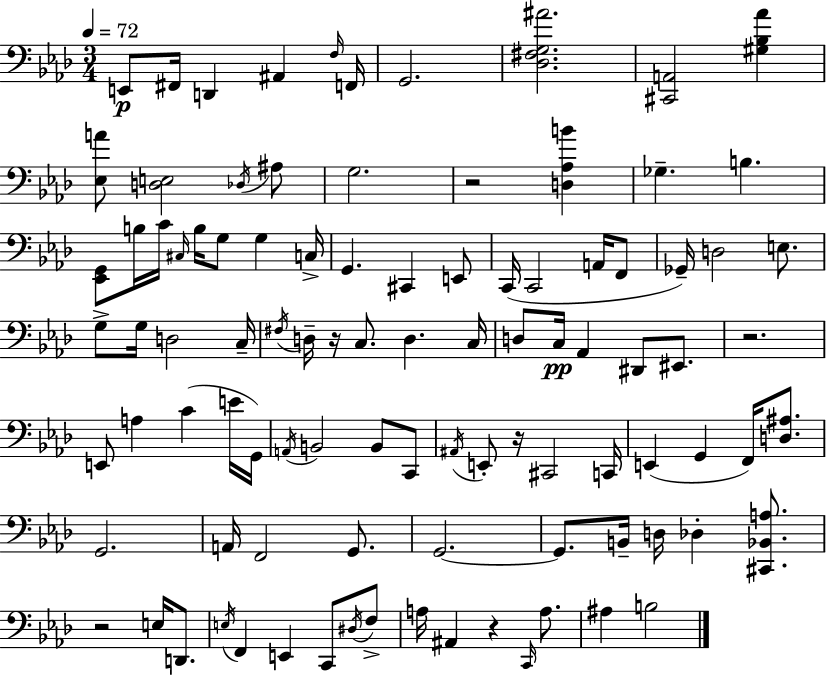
{
  \clef bass
  \numericTimeSignature
  \time 3/4
  \key aes \major
  \tempo 4 = 72
  e,8\p fis,16 d,4 ais,4 \grace { f16 } f,16 | g,2. | <des fis g ais'>2. | <cis, a,>2 <gis bes aes'>4 | \break <ees a'>8 <d e>2 \acciaccatura { des16 } ais8 | g2. | r2 <d aes b'>4 | ges4.-- b4. | \break <ees, g,>8 b16 c'16 \grace { cis16 } b16 g8 g4 c16-> | g,4. cis,4 e,8 | c,16( c,2 a,16 f,8 | ges,16--) d2 e8. | \break g8-> g16 d2 c16-- | \acciaccatura { fis16 } d16-- r16 c8. d4. c16 | d8 c16\pp aes,4 dis,8 eis,8. | r2. | \break e,8 a4 c'4( e'16 g,16) | \acciaccatura { a,16 } b,2 b,8 c,8 | \acciaccatura { ais,16 } e,8-. r16 cis,2 c,16 | e,4( g,4 f,16) <d ais>8. | \break g,2. | a,16 f,2 g,8. | g,2.~ | g,8. b,16-- d16 des4-. <cis, bes, a>8. | \break r2 e16 d,8. | \acciaccatura { e16 } f,4 e,4 c,8 \acciaccatura { dis16 } f8-> | a16 ais,4 r4 \grace { c,16 } a8. | ais4 b2 | \break \bar "|."
}